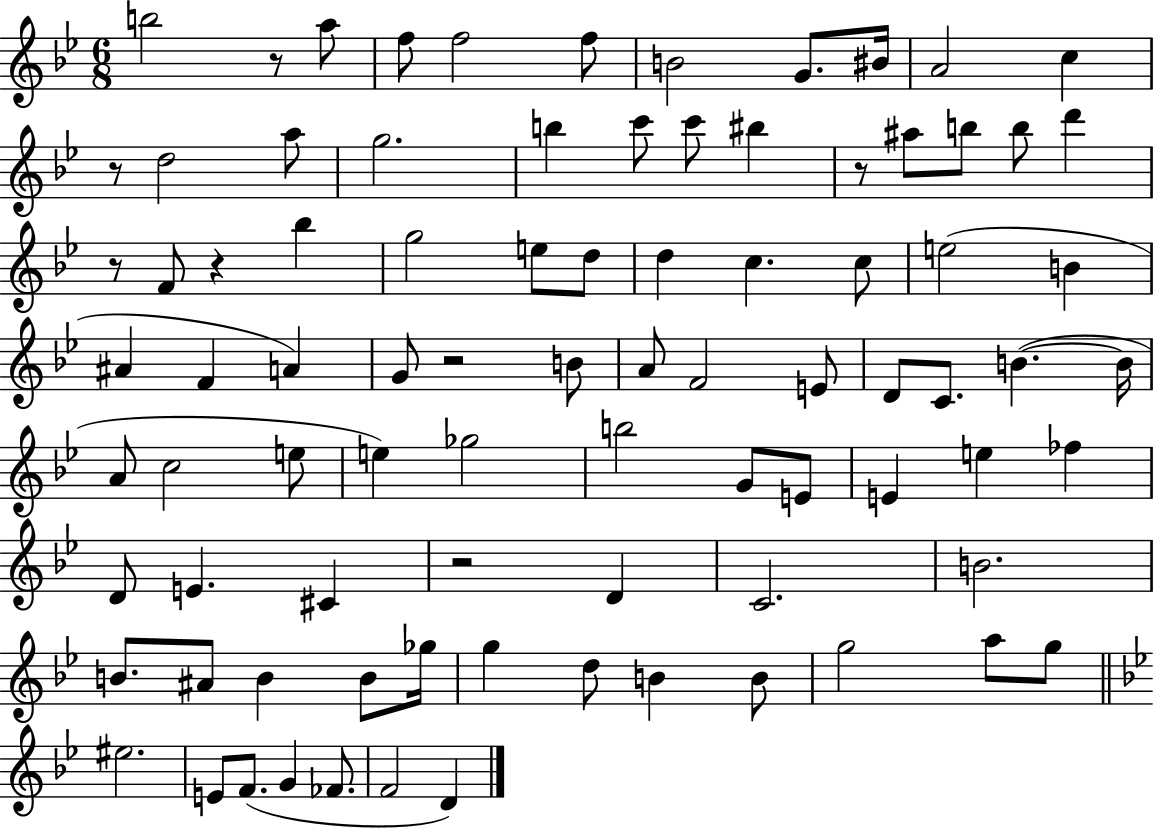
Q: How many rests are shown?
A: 7